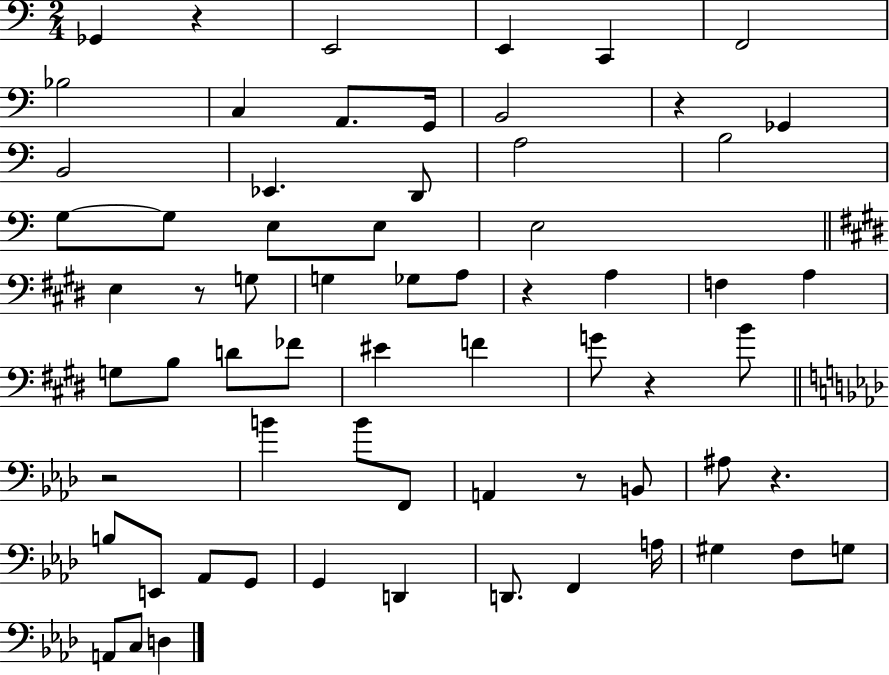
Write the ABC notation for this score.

X:1
T:
M:2/4
L:1/8
K:C clef=bass
_G,,2 z2 | E,,4 | E,,2 C,,2 | F,,4 |
_B,4 | C,2 A,,3/2 G,,/2 | B,,4 | z2 _G,,2 |
B,,4 | _E,,3 D,, | A,4 | B,4 |
G,- G, E, E, | E,4 ||
K:E clef=bass
E,2 z =G, | =G,2 _G, A, | z2 A,2 | =F,2 A,2 |
=G, B, =D _F | ^E2 =F2 | =G z2 B ||
K:Ab clef=bass
z4 | =B2 =B F,, | =A,,2 z =B,, | ^A, z3 |
=B, =E,, A,, G,, | G,,2 =D,,2 | =D,,3/2 F,,2 =A,/2 | ^G,2 F, =G, |
=A,, C, =D,2 |]